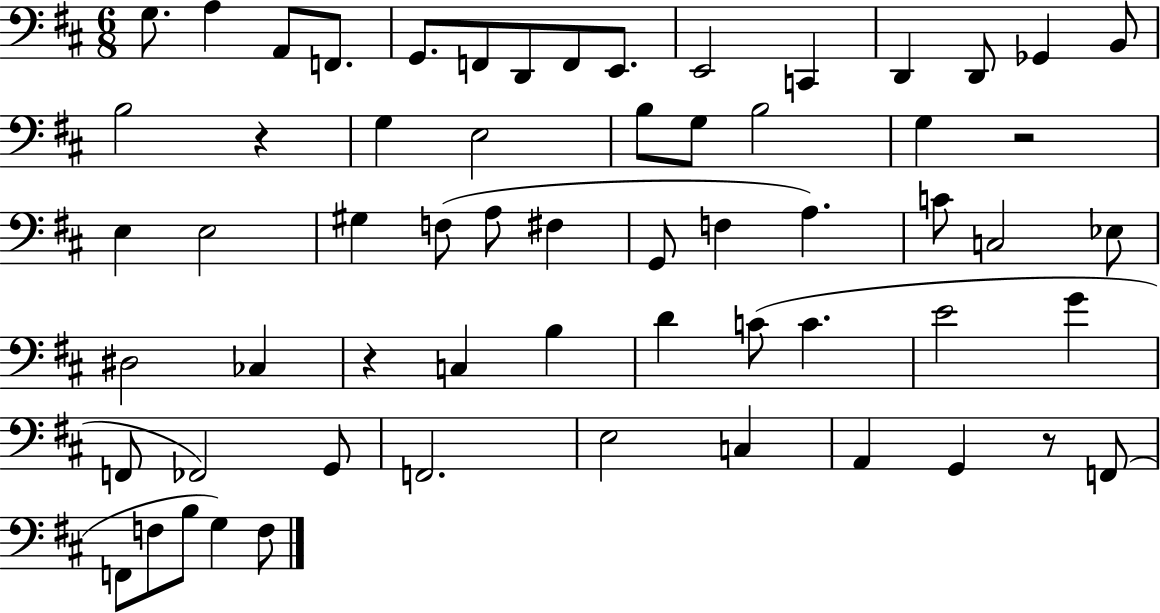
G3/e. A3/q A2/e F2/e. G2/e. F2/e D2/e F2/e E2/e. E2/h C2/q D2/q D2/e Gb2/q B2/e B3/h R/q G3/q E3/h B3/e G3/e B3/h G3/q R/h E3/q E3/h G#3/q F3/e A3/e F#3/q G2/e F3/q A3/q. C4/e C3/h Eb3/e D#3/h Cb3/q R/q C3/q B3/q D4/q C4/e C4/q. E4/h G4/q F2/e Fb2/h G2/e F2/h. E3/h C3/q A2/q G2/q R/e F2/e F2/e F3/e B3/e G3/q F3/e